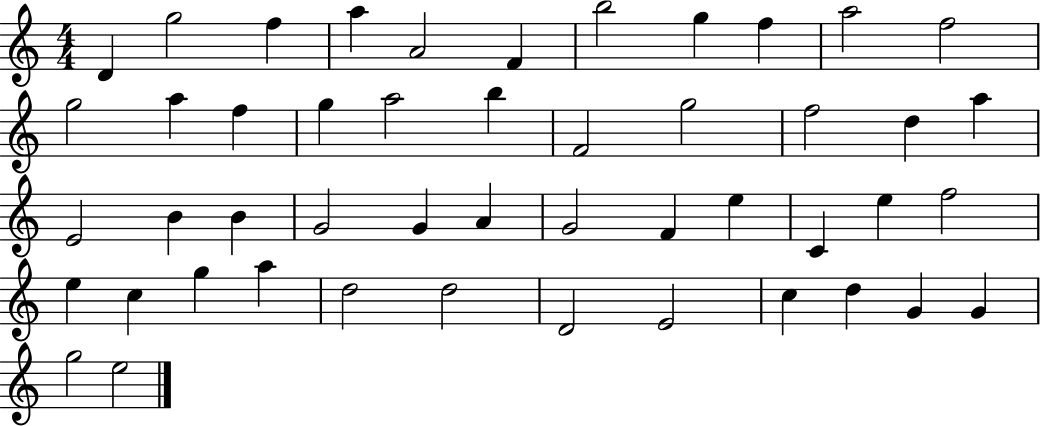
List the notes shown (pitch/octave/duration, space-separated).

D4/q G5/h F5/q A5/q A4/h F4/q B5/h G5/q F5/q A5/h F5/h G5/h A5/q F5/q G5/q A5/h B5/q F4/h G5/h F5/h D5/q A5/q E4/h B4/q B4/q G4/h G4/q A4/q G4/h F4/q E5/q C4/q E5/q F5/h E5/q C5/q G5/q A5/q D5/h D5/h D4/h E4/h C5/q D5/q G4/q G4/q G5/h E5/h